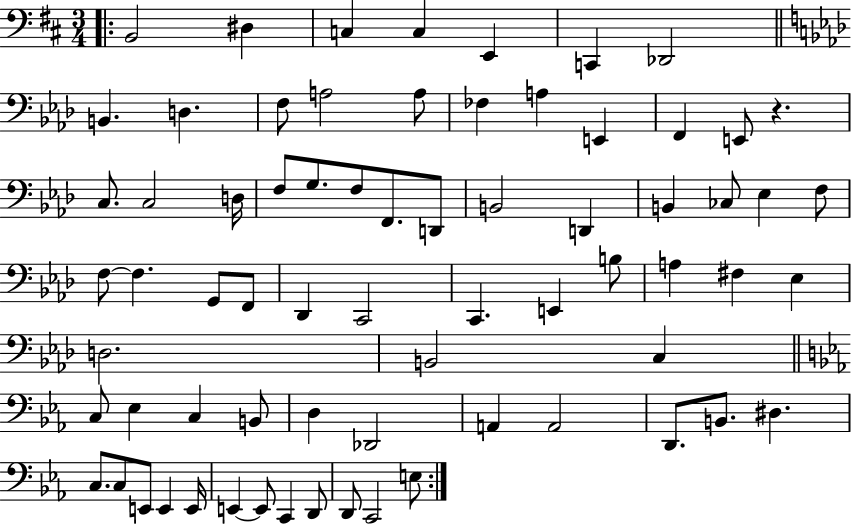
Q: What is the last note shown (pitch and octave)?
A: E3